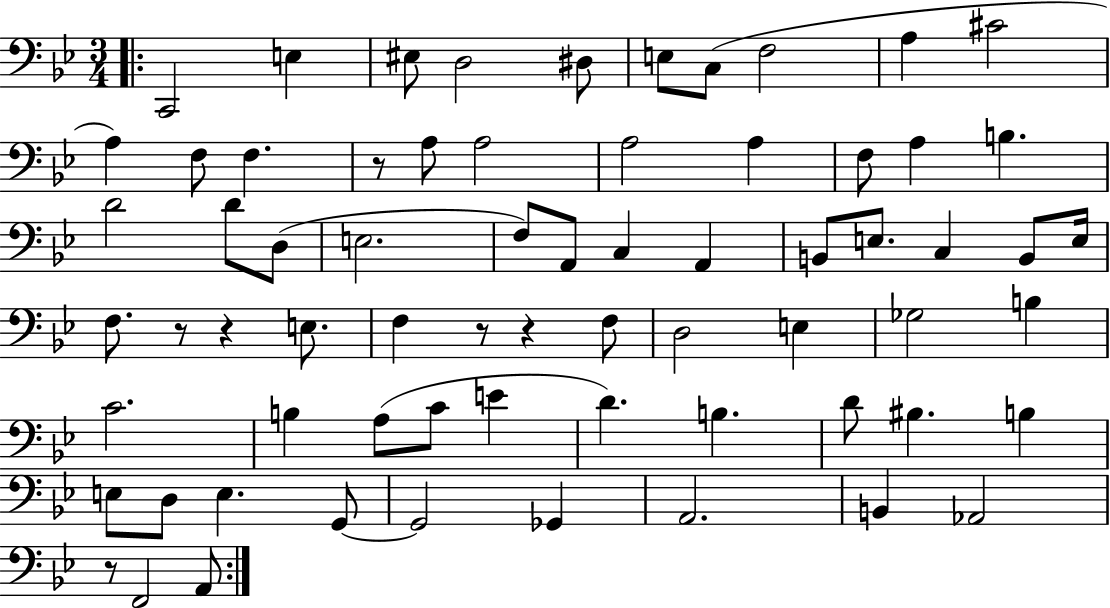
{
  \clef bass
  \numericTimeSignature
  \time 3/4
  \key bes \major
  \repeat volta 2 { \bar ".|:" c,2 e4 | eis8 d2 dis8 | e8 c8( f2 | a4 cis'2 | \break a4) f8 f4. | r8 a8 a2 | a2 a4 | f8 a4 b4. | \break d'2 d'8 d8( | e2. | f8) a,8 c4 a,4 | b,8 e8. c4 b,8 e16 | \break f8. r8 r4 e8. | f4 r8 r4 f8 | d2 e4 | ges2 b4 | \break c'2. | b4 a8( c'8 e'4 | d'4.) b4. | d'8 bis4. b4 | \break e8 d8 e4. g,8~ | g,2 ges,4 | a,2. | b,4 aes,2 | \break r8 f,2 a,8 | }
}